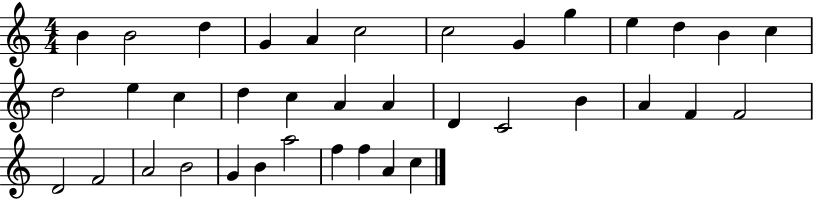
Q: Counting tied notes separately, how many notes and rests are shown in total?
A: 37